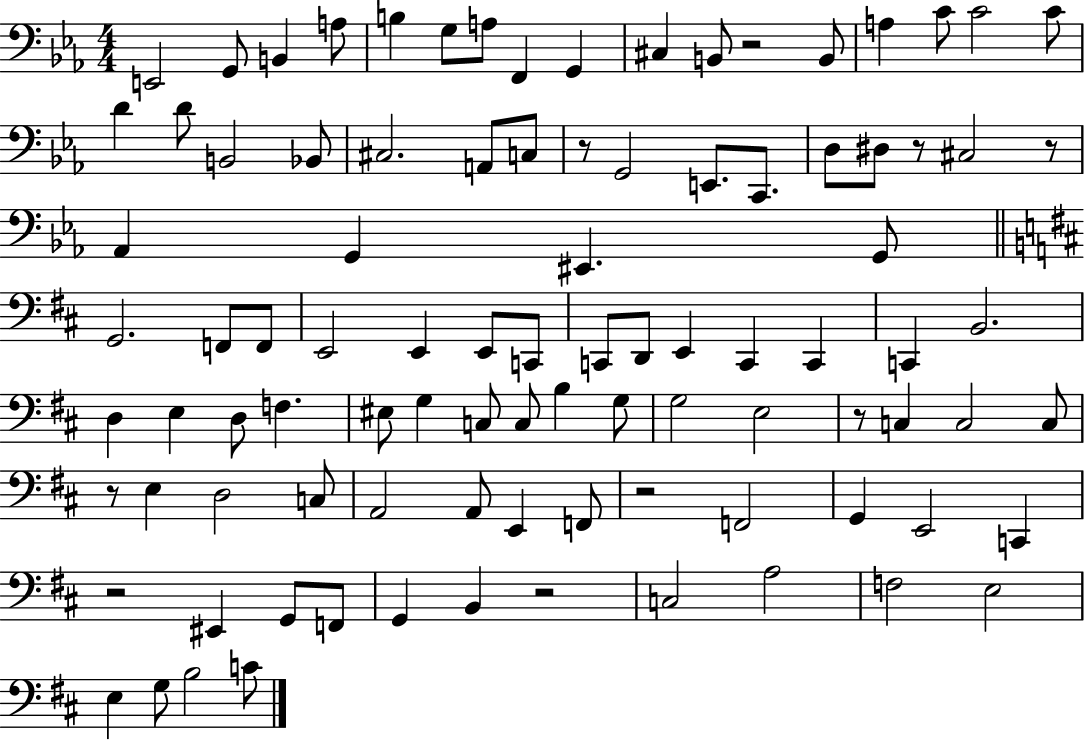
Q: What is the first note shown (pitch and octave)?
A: E2